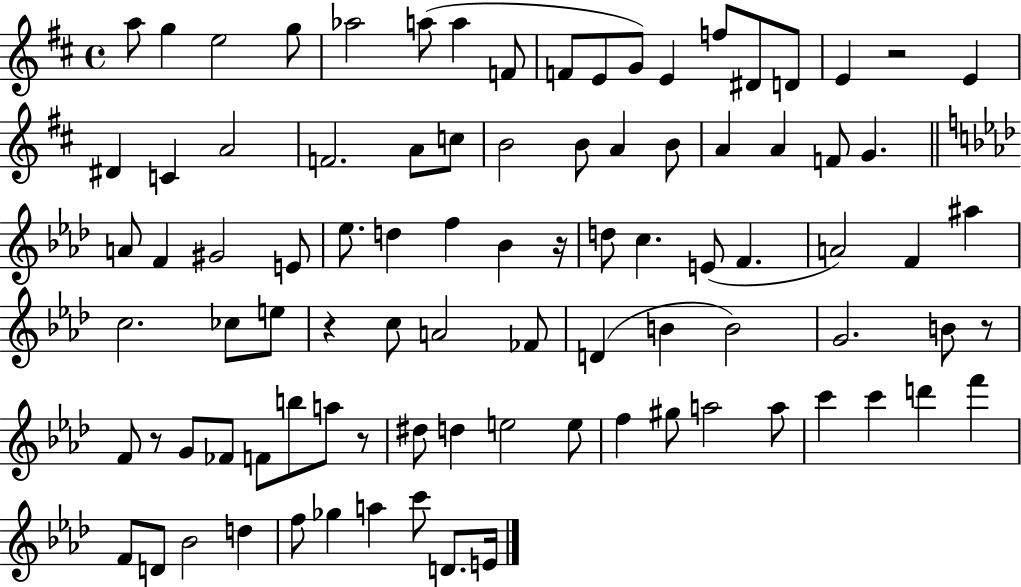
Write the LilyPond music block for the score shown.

{
  \clef treble
  \time 4/4
  \defaultTimeSignature
  \key d \major
  a''8 g''4 e''2 g''8 | aes''2 a''8( a''4 f'8 | f'8 e'8 g'8) e'4 f''8 dis'8 d'8 | e'4 r2 e'4 | \break dis'4 c'4 a'2 | f'2. a'8 c''8 | b'2 b'8 a'4 b'8 | a'4 a'4 f'8 g'4. | \break \bar "||" \break \key f \minor a'8 f'4 gis'2 e'8 | ees''8. d''4 f''4 bes'4 r16 | d''8 c''4. e'8( f'4. | a'2) f'4 ais''4 | \break c''2. ces''8 e''8 | r4 c''8 a'2 fes'8 | d'4( b'4 b'2) | g'2. b'8 r8 | \break f'8 r8 g'8 fes'8 f'8 b''8 a''8 r8 | dis''8 d''4 e''2 e''8 | f''4 gis''8 a''2 a''8 | c'''4 c'''4 d'''4 f'''4 | \break f'8 d'8 bes'2 d''4 | f''8 ges''4 a''4 c'''8 d'8. e'16 | \bar "|."
}